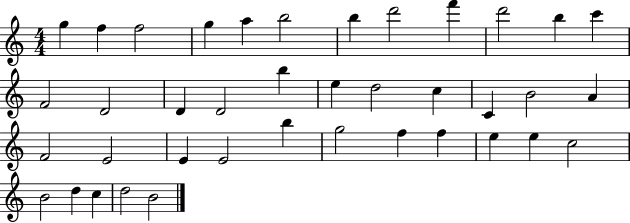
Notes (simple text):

G5/q F5/q F5/h G5/q A5/q B5/h B5/q D6/h F6/q D6/h B5/q C6/q F4/h D4/h D4/q D4/h B5/q E5/q D5/h C5/q C4/q B4/h A4/q F4/h E4/h E4/q E4/h B5/q G5/h F5/q F5/q E5/q E5/q C5/h B4/h D5/q C5/q D5/h B4/h